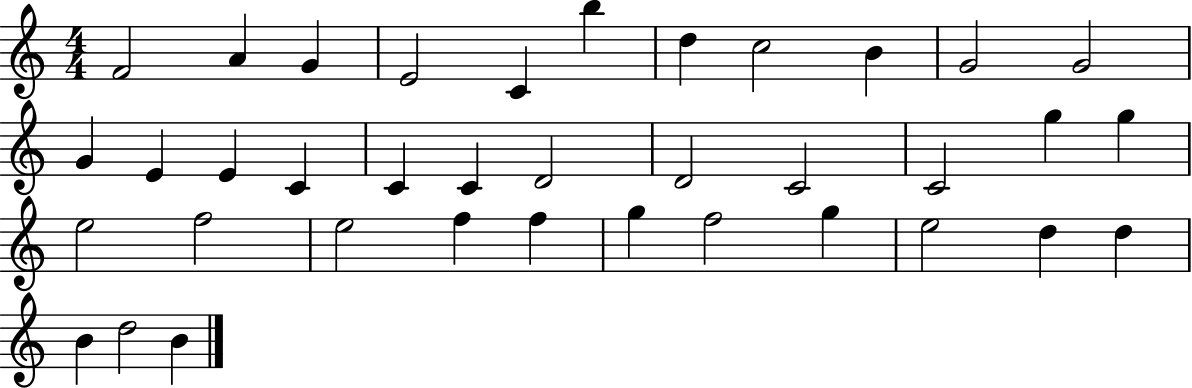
{
  \clef treble
  \numericTimeSignature
  \time 4/4
  \key c \major
  f'2 a'4 g'4 | e'2 c'4 b''4 | d''4 c''2 b'4 | g'2 g'2 | \break g'4 e'4 e'4 c'4 | c'4 c'4 d'2 | d'2 c'2 | c'2 g''4 g''4 | \break e''2 f''2 | e''2 f''4 f''4 | g''4 f''2 g''4 | e''2 d''4 d''4 | \break b'4 d''2 b'4 | \bar "|."
}